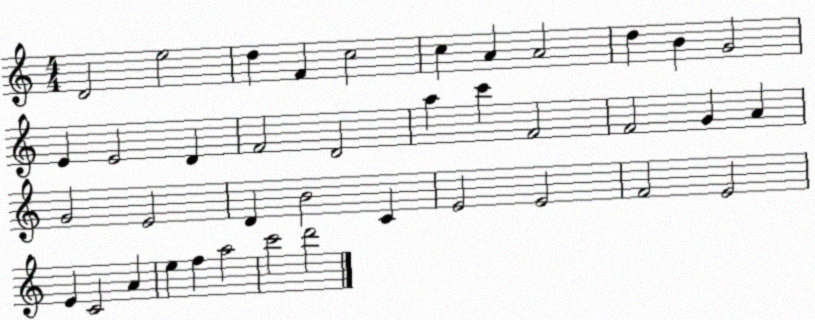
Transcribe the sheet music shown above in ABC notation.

X:1
T:
M:4/4
L:1/8
K:C
D4 e4 | d2 F2 c4 | c2 A2 A4 | d2 B2 G4 |
E2 E4 D2 | F4 D4 | a2 c'2 F4 | F4 G2 A2 |
G4 E4 | D2 B4 C2 | E4 E4 | F4 E4 |
E2 C4 A2 | e2 f2 a4 | c'4 d'4 |]